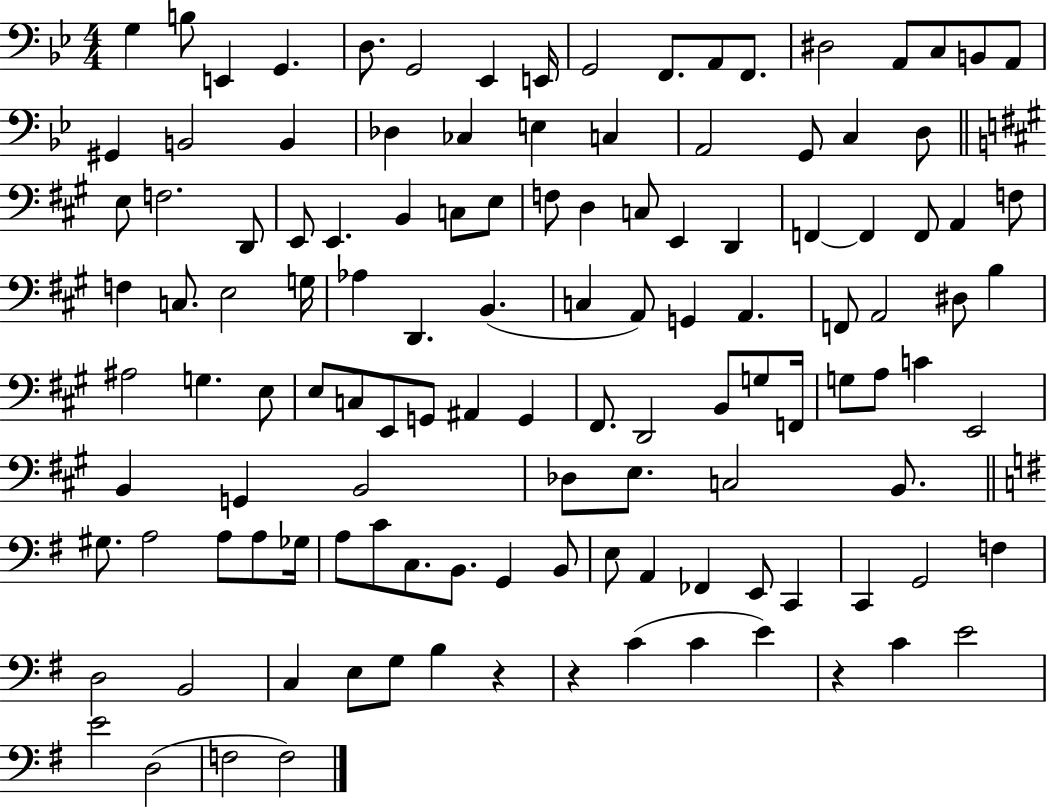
{
  \clef bass
  \numericTimeSignature
  \time 4/4
  \key bes \major
  g4 b8 e,4 g,4. | d8. g,2 ees,4 e,16 | g,2 f,8. a,8 f,8. | dis2 a,8 c8 b,8 a,8 | \break gis,4 b,2 b,4 | des4 ces4 e4 c4 | a,2 g,8 c4 d8 | \bar "||" \break \key a \major e8 f2. d,8 | e,8 e,4. b,4 c8 e8 | f8 d4 c8 e,4 d,4 | f,4~ f,4 f,8 a,4 f8 | \break f4 c8. e2 g16 | aes4 d,4. b,4.( | c4 a,8) g,4 a,4. | f,8 a,2 dis8 b4 | \break ais2 g4. e8 | e8 c8 e,8 g,8 ais,4 g,4 | fis,8. d,2 b,8 g8 f,16 | g8 a8 c'4 e,2 | \break b,4 g,4 b,2 | des8 e8. c2 b,8. | \bar "||" \break \key g \major gis8. a2 a8 a8 ges16 | a8 c'8 c8. b,8. g,4 b,8 | e8 a,4 fes,4 e,8 c,4 | c,4 g,2 f4 | \break d2 b,2 | c4 e8 g8 b4 r4 | r4 c'4( c'4 e'4) | r4 c'4 e'2 | \break e'2 d2( | f2 f2) | \bar "|."
}